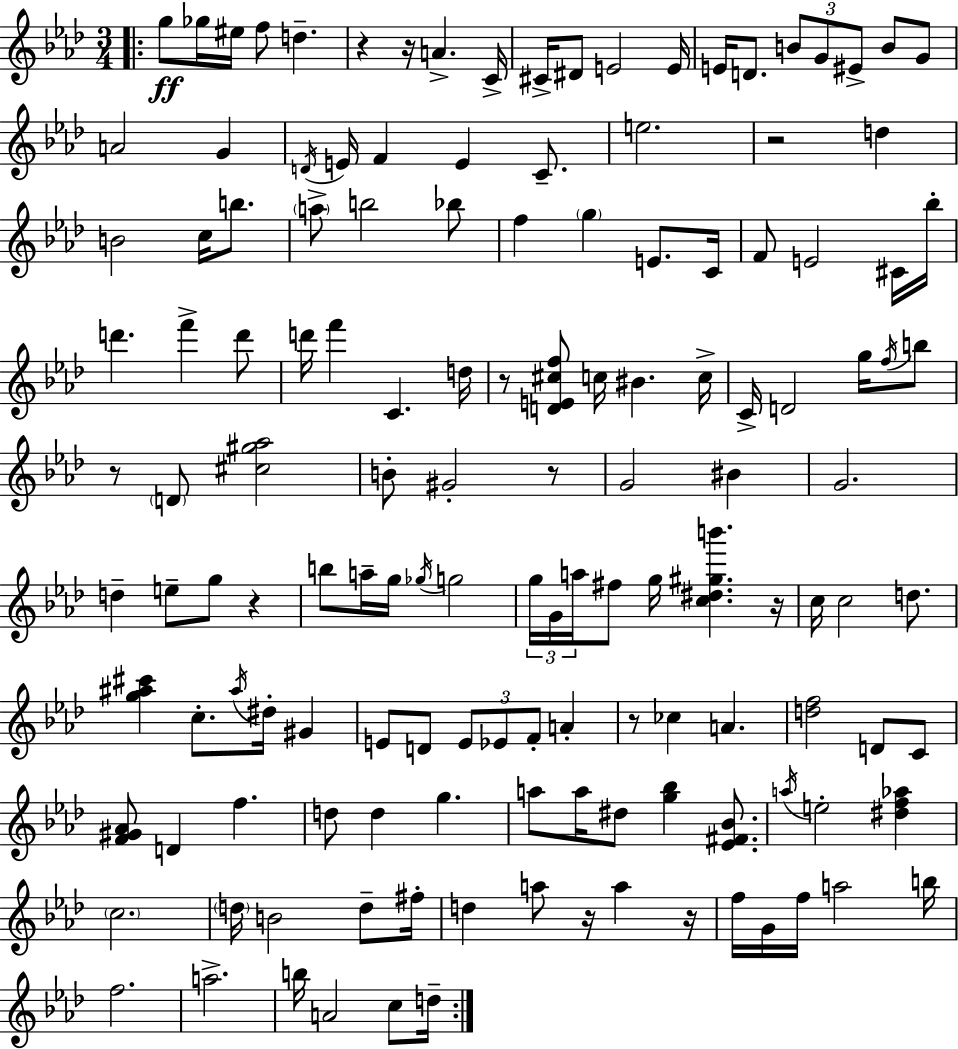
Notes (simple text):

G5/e Gb5/s E#5/s F5/e D5/q. R/q R/s A4/q. C4/s C#4/s D#4/e E4/h E4/s E4/s D4/e. 3(B4/e G4/e E#4/e) B4/e G4/e A4/h G4/q {D4/s} E4/s F4/q E4/q C4/e. E5/h. R/h D5/q B4/h C5/s B5/e. A5/e B5/h Bb5/e F5/q G5/q E4/e. C4/s F4/e E4/h C#4/s Bb5/s D6/q. F6/q D6/e D6/s F6/q C4/q. D5/s R/e [D4,E4,C#5,F5]/e C5/s B#4/q. C5/s C4/s D4/h G5/s {F5/s} B5/e R/e D4/e [C#5,G#5,Ab5]/h B4/e G#4/h R/e G4/h B#4/q G4/h. D5/q E5/e G5/e R/q B5/e A5/s G5/s {Gb5/s} G5/h 3(G5/s G4/s A5/s) F#5/e G5/s [C5,D#5,G#5,B6]/q. R/s C5/s C5/h D5/e. [G5,A#5,C#6]/q C5/e. {A#5/s} D#5/s G#4/q E4/e D4/e 3(E4/e Eb4/e F4/e) A4/q R/e Cb5/q A4/q. [D5,F5]/h D4/e C4/e [F4,G#4,Ab4]/e D4/q F5/q. D5/e D5/q G5/q. A5/e A5/s D#5/e [G5,Bb5]/q [Eb4,F#4,Bb4]/e. {A5/s} E5/h [D#5,F5,Ab5]/q C5/h. D5/s B4/h D5/e F#5/s D5/q A5/e R/s A5/q R/s F5/s G4/s F5/s A5/h B5/s F5/h. A5/h. B5/s A4/h C5/e D5/s